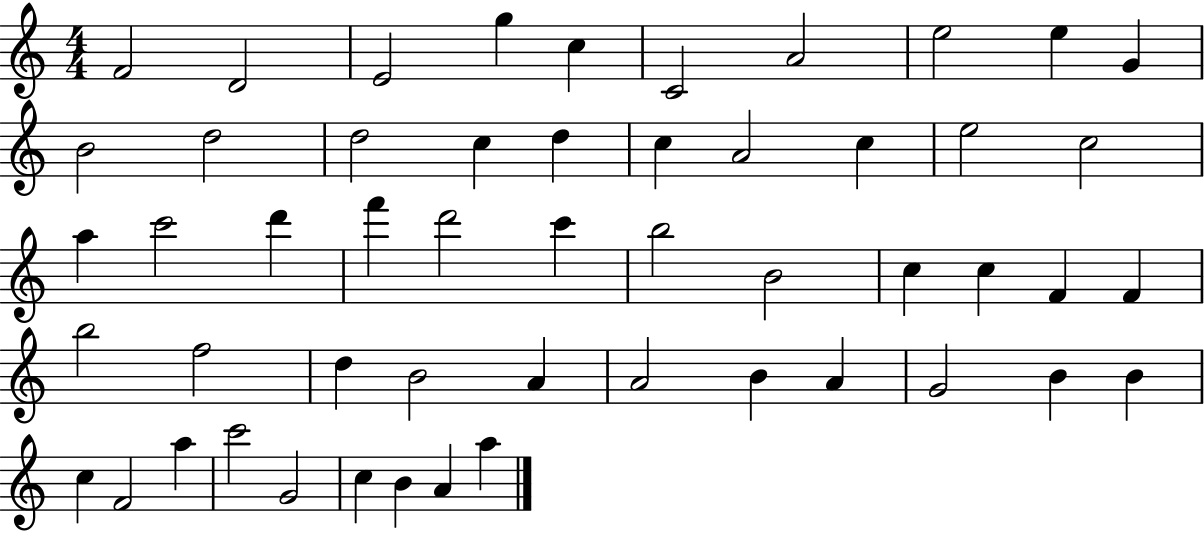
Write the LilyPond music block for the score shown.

{
  \clef treble
  \numericTimeSignature
  \time 4/4
  \key c \major
  f'2 d'2 | e'2 g''4 c''4 | c'2 a'2 | e''2 e''4 g'4 | \break b'2 d''2 | d''2 c''4 d''4 | c''4 a'2 c''4 | e''2 c''2 | \break a''4 c'''2 d'''4 | f'''4 d'''2 c'''4 | b''2 b'2 | c''4 c''4 f'4 f'4 | \break b''2 f''2 | d''4 b'2 a'4 | a'2 b'4 a'4 | g'2 b'4 b'4 | \break c''4 f'2 a''4 | c'''2 g'2 | c''4 b'4 a'4 a''4 | \bar "|."
}